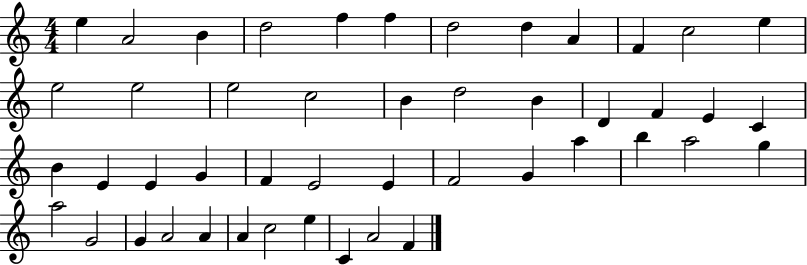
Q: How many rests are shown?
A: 0